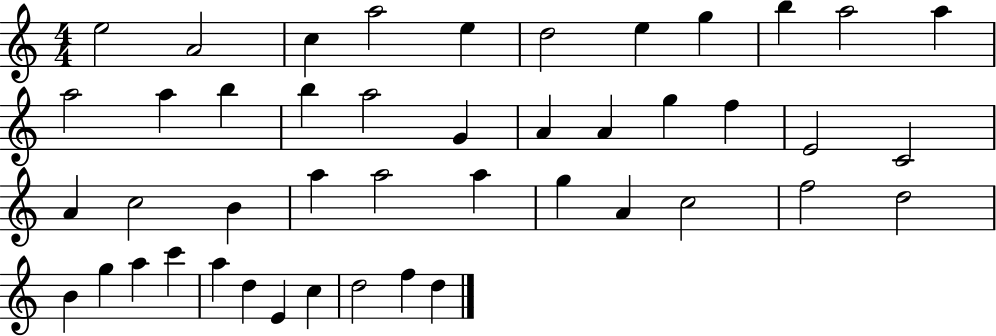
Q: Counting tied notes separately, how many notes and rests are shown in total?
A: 45